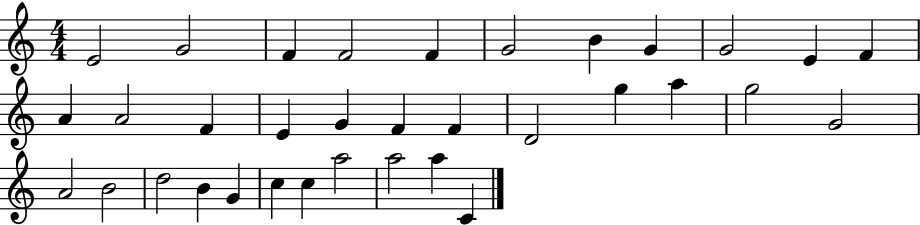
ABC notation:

X:1
T:
M:4/4
L:1/8
K:C
E4 G4 | F2 F4 F2 | G4 B2 G2 | G4 E2 F2 |
A2 A4 F2 | E2 G2 F2 F2 | D4 g2 a2 | g4 G4 |
A4 B4 | d4 B2 G2 | c2 c2 a4 | a4 a2 C2 |]